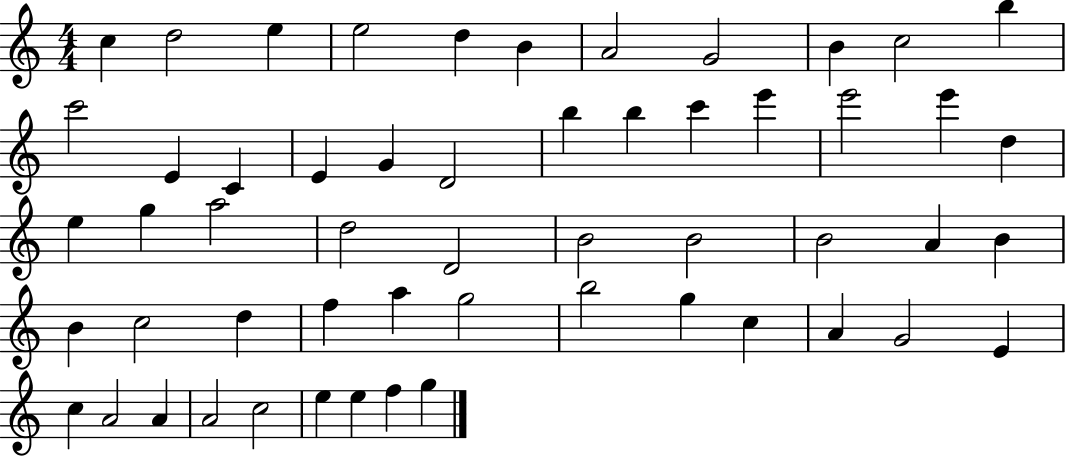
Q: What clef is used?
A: treble